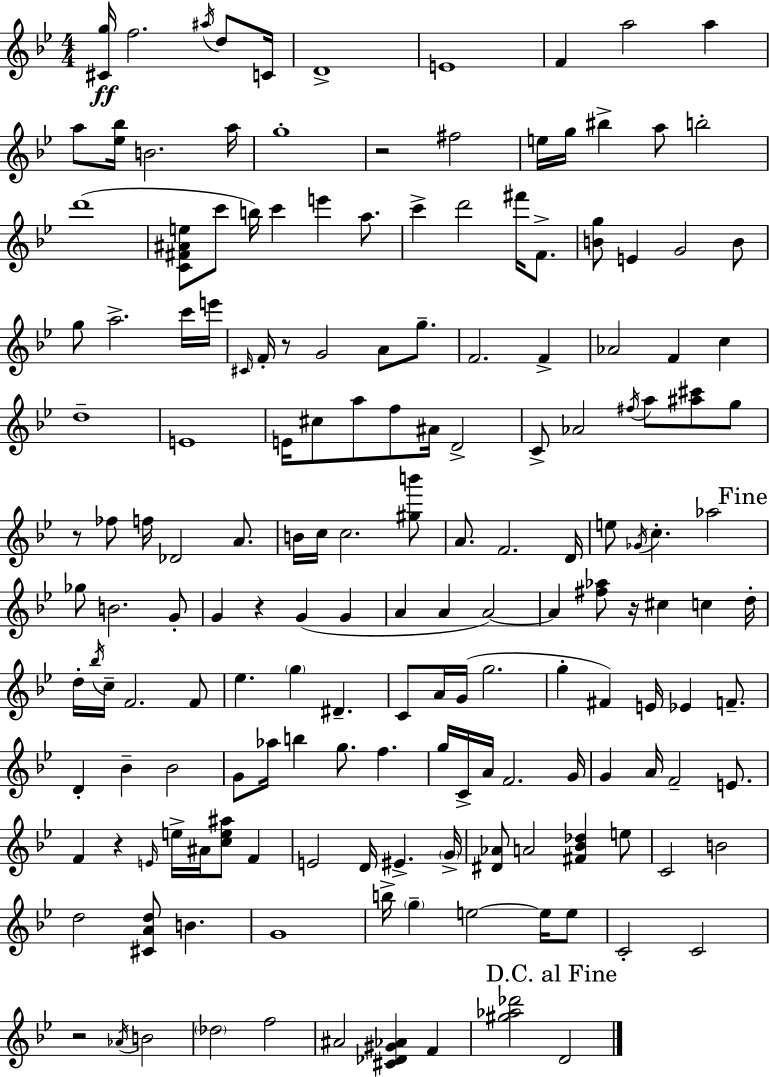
{
  \clef treble
  \numericTimeSignature
  \time 4/4
  \key bes \major
  <cis' g''>16\ff f''2. \acciaccatura { ais''16 } d''8 c'16 | d'1-> | e'1 | f'4 a''2 a''4 | \break a''8 <ees'' bes''>16 b'2. a''16 | g''1-. | r2 fis''2 | e''16 g''16 bis''4-> a''8 b''2-. | \break d'''1( | <c' fis' ais' e''>8 c'''8 b''16) c'''4 e'''4 a''8. | c'''4-> d'''2 fis'''16 f'8.-> | <b' g''>8 e'4 g'2 b'8 | \break g''8 a''2.-> c'''16 e'''16 | \grace { cis'16 } f'16-. r8 g'2 a'8 g''8.-- | f'2. f'4-> | aes'2 f'4 c''4 | \break d''1-- | e'1 | e'16 cis''8 a''8 f''8 ais'16 d'2-> | c'8-> aes'2 \acciaccatura { fis''16 } a''8 <ais'' cis'''>8 g''8 | \break r8 fes''8 f''16 des'2 a'8. | b'16 c''16 c''2. <gis'' b'''>8 | a'8. f'2. d'16 | e''8 \acciaccatura { ges'16 } c''4.-. aes''2 | \break \once \override Score.RehearsalMark.break-visibility = #begin-of-line-invisible \once \override Score.RehearsalMark.self-alignment-X = #RIGHT \mark "Fine" ges''8 b'2. g'8-. | g'4 r4 g'4( g'4 | a'4 a'4 a'2~) | a'4 <fis'' aes''>8 r16 cis''4 c''4 d''16-. | \break d''16-. \acciaccatura { bes''16 } c''16-- f'2. f'8 | ees''4. \parenthesize g''4 dis'4.-- | c'8 a'16 g'16( g''2. | g''4-. fis'4) e'16 ees'4 f'8.-- | \break d'4-. bes'4-- bes'2 | g'8 aes''16 b''4 g''8. f''4. | g''16 c'16-> a'16 f'2. g'16 | g'4 a'16 f'2-- e'8. | \break f'4 r4 \grace { e'16 } e''16-> ais'16 <c'' e'' ais''>8 f'4 | e'2 d'16 eis'4.-> \parenthesize g'16-> | <dis' aes'>8 a'2 <fis' bes' des''>4 e''8 | c'2 b'2 | \break d''2 <cis' a' d''>8 b'4. | g'1 | b''16-> \parenthesize g''4-- e''2~ e''16 e''8 | c'2-. c'2 | \break r2 \acciaccatura { aes'16 } b'2 | \parenthesize des''2 f''2 | ais'2 <cis' des' gis' aes'>4 f'4 | <gis'' aes'' des'''>2 d'2 | \break \once \override Score.RehearsalMark.break-visibility = #begin-of-line-invisible \once \override Score.RehearsalMark.self-alignment-X = #RIGHT \mark "D.C. al Fine" \bar "|."
}